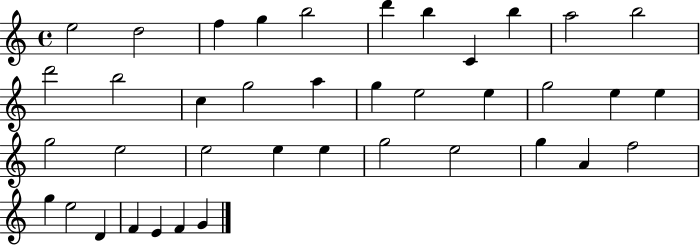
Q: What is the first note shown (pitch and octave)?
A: E5